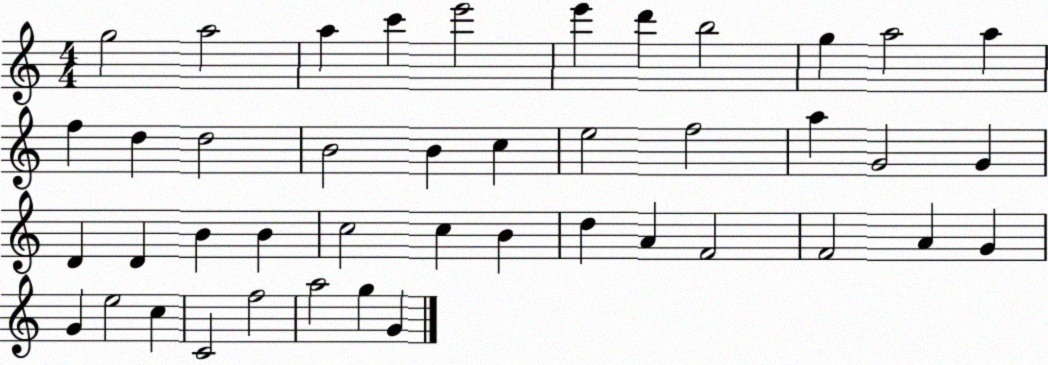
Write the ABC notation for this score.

X:1
T:
M:4/4
L:1/8
K:C
g4 a4 | a2 c'2 e'4 | e'2 d'2 b4 | g2 a4 a2 |
f2 d2 d4 | B4 B2 c2 | e4 f4 | a2 G4 G2 |
D2 D2 B2 B2 | c4 c2 B2 | d2 A2 F4 | F4 A2 G2 |
G2 e4 c2 | C4 f4 | a4 g2 G2 |]